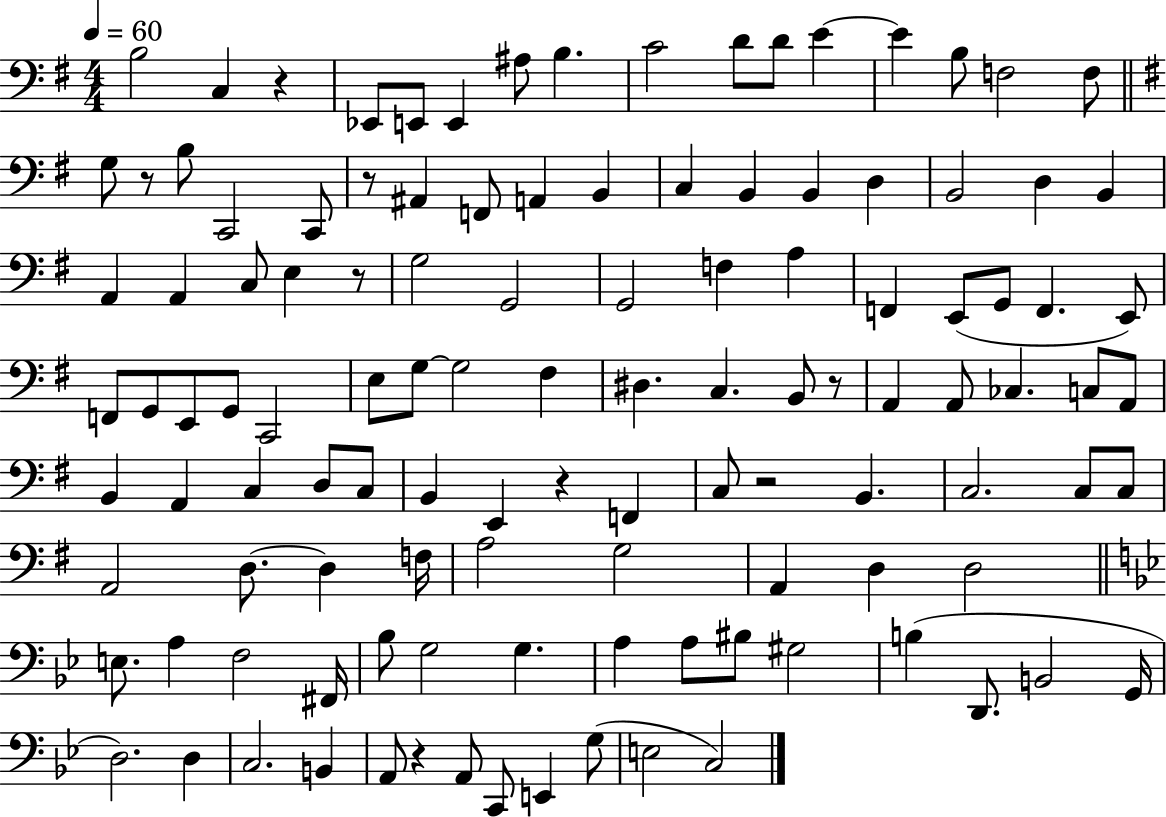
{
  \clef bass
  \numericTimeSignature
  \time 4/4
  \key g \major
  \tempo 4 = 60
  b2 c4 r4 | ees,8 e,8 e,4 ais8 b4. | c'2 d'8 d'8 e'4~ | e'4 b8 f2 f8 | \break \bar "||" \break \key e \minor g8 r8 b8 c,2 c,8 | r8 ais,4 f,8 a,4 b,4 | c4 b,4 b,4 d4 | b,2 d4 b,4 | \break a,4 a,4 c8 e4 r8 | g2 g,2 | g,2 f4 a4 | f,4 e,8( g,8 f,4. e,8) | \break f,8 g,8 e,8 g,8 c,2 | e8 g8~ g2 fis4 | dis4. c4. b,8 r8 | a,4 a,8 ces4. c8 a,8 | \break b,4 a,4 c4 d8 c8 | b,4 e,4 r4 f,4 | c8 r2 b,4. | c2. c8 c8 | \break a,2 d8.~ d4 f16 | a2 g2 | a,4 d4 d2 | \bar "||" \break \key g \minor e8. a4 f2 fis,16 | bes8 g2 g4. | a4 a8 bis8 gis2 | b4( d,8. b,2 g,16 | \break d2.) d4 | c2. b,4 | a,8 r4 a,8 c,8 e,4 g8( | e2 c2) | \break \bar "|."
}